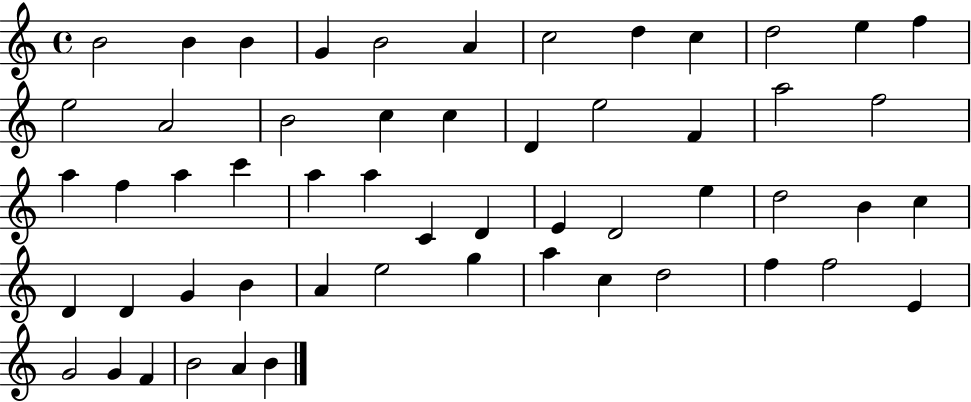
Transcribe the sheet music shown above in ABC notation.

X:1
T:
M:C
L:1/8
K:C
B4 B2 B2 | G2 B4 A2 | c4 d2 c2 | d4 e2 f2 |
e4 A4 | B4 c2 c2 | D2 e4 F2 | a4 f4 |
a2 f2 a2 c'2 | a2 a2 C2 D2 | E2 D4 e2 | d4 B2 c2 |
D2 D2 G2 B2 | A2 e4 g2 | a2 c2 d4 | f2 f4 E2 |
G4 G2 F2 | B4 A2 B2 |]